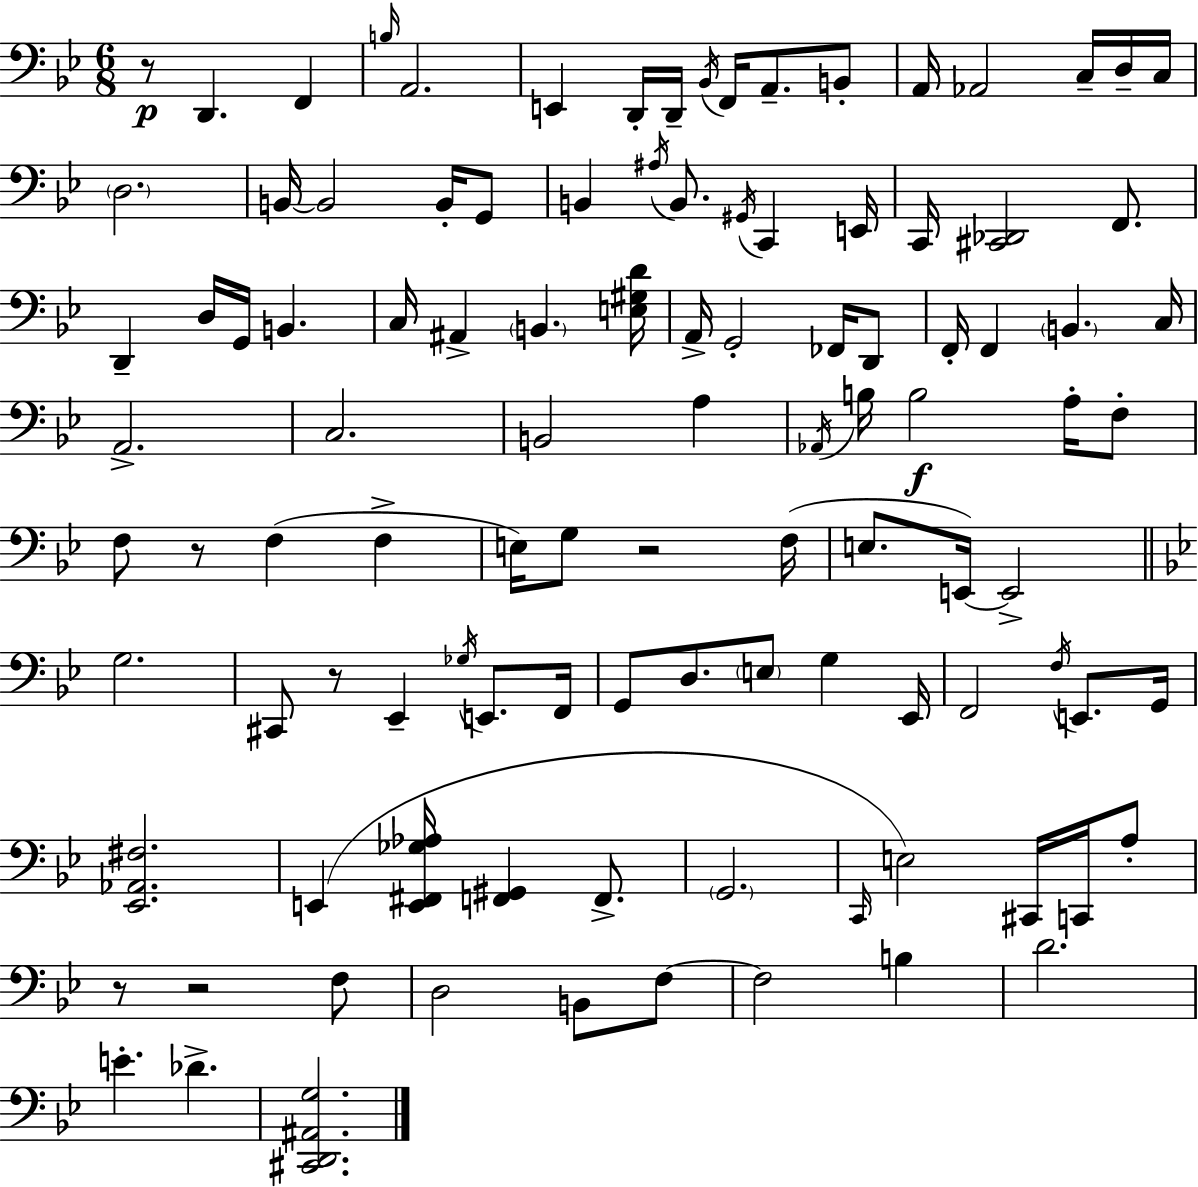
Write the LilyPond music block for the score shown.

{
  \clef bass
  \numericTimeSignature
  \time 6/8
  \key bes \major
  r8\p d,4. f,4 | \grace { b16 } a,2. | e,4 d,16-. d,16-- \acciaccatura { bes,16 } f,16 a,8.-- b,8-. | a,16 aes,2 c16-- d16-- c16 | \break \parenthesize d2. | b,16~ b,2 b,16-. g,8 | b,4 \acciaccatura { ais16 } b,8. \acciaccatura { gis,16 } c,4 e,16 | c,16 <cis, des,>2 f,8. | \break d,4-- d16 g,16 b,4. | c16 ais,4-> \parenthesize b,4. <e gis d'>16 | a,16-> g,2-. fes,16 d,8 | f,16-. f,4 \parenthesize b,4. c16 | \break a,2.-> | c2. | b,2 a4 | \acciaccatura { aes,16 } b16 b2\f a16-. f8-. | \break f8 r8 f4( f4-> | e16) g8 r2 f16( | e8. e,16~) e,2-> | \bar "||" \break \key bes \major g2. | cis,8 r8 ees,4-- \acciaccatura { ges16 } e,8. f,16 | g,8 d8. \parenthesize e8 g4 ees,16 | f,2 \acciaccatura { f16 } e,8. g,16 | \break <ees, aes, fis>2. | e,4( <e, fis, ges aes>16 <f, gis,>4 f,8.-> | \parenthesize g,2. | \grace { c,16 }) e2 cis,16 c,16 a8-. | \break r8 r2 f8 | d2 b,8 f8~ | f2 b4 | d'2. | \break e'4.-. des'4.-> | <cis, d, ais, g>2. | \bar "|."
}